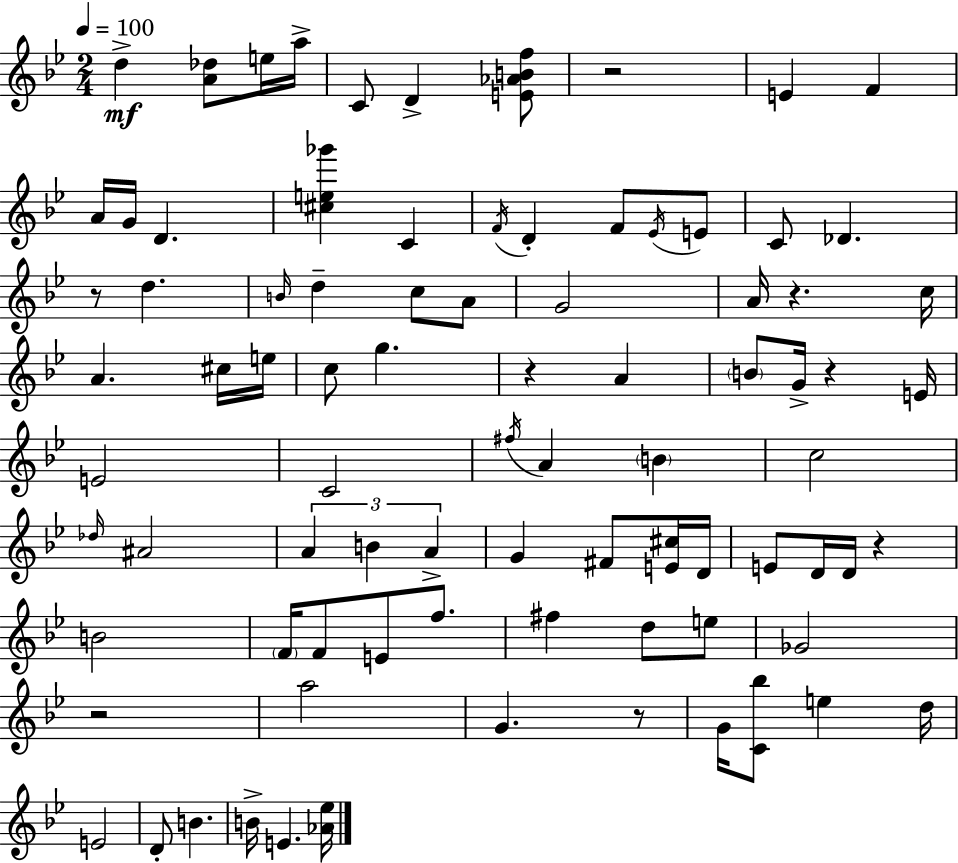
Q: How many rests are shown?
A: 8